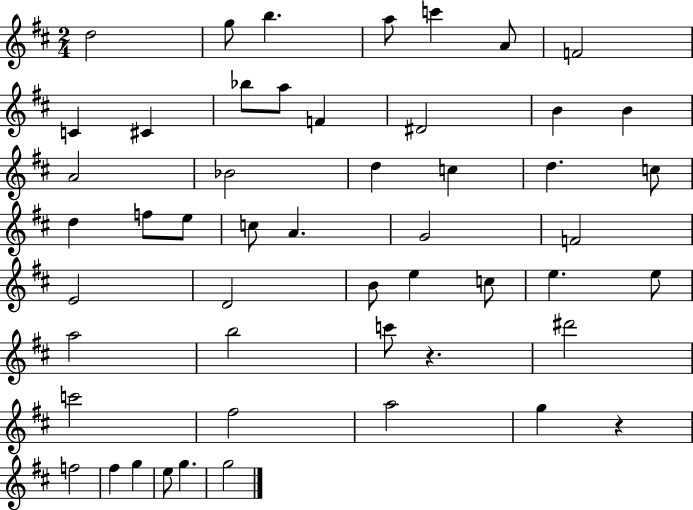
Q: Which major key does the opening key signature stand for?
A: D major